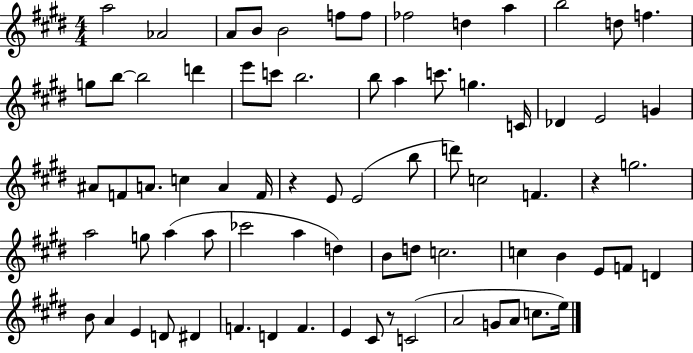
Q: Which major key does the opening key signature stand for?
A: E major